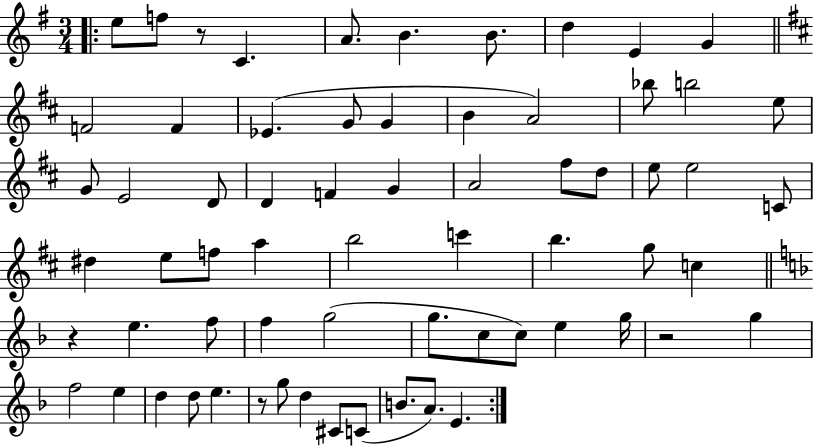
{
  \clef treble
  \numericTimeSignature
  \time 3/4
  \key g \major
  \repeat volta 2 { \bar ".|:" e''8 f''8 r8 c'4. | a'8. b'4. b'8. | d''4 e'4 g'4 | \bar "||" \break \key d \major f'2 f'4 | ees'4.( g'8 g'4 | b'4 a'2) | bes''8 b''2 e''8 | \break g'8 e'2 d'8 | d'4 f'4 g'4 | a'2 fis''8 d''8 | e''8 e''2 c'8 | \break dis''4 e''8 f''8 a''4 | b''2 c'''4 | b''4. g''8 c''4 | \bar "||" \break \key f \major r4 e''4. f''8 | f''4 g''2( | g''8. c''8 c''8) e''4 g''16 | r2 g''4 | \break f''2 e''4 | d''4 d''8 e''4. | r8 g''8 d''4 cis'8 c'8( | b'8. a'8.) e'4. | \break }
}